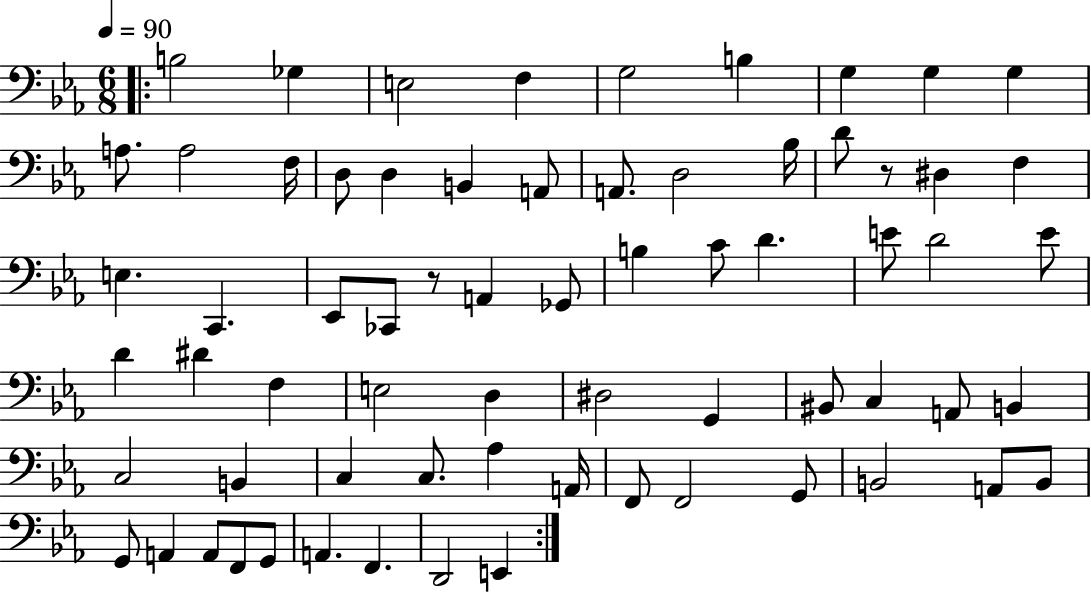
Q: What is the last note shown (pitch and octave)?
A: E2